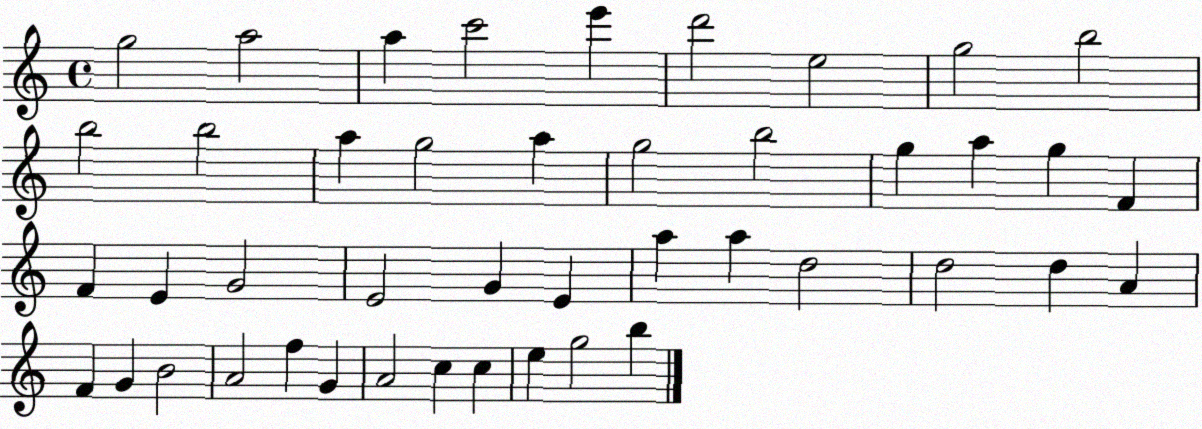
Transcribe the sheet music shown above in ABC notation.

X:1
T:
M:C
L:1/8
K:C
g4 a4 | a2 c'4 e'2 | d'4 e4 | g4 b4 |
b4 b4 | a2 g4 a2 | g4 b4 | g2 a2 g2 F2 |
F2 E2 G4 | E4 G2 E2 | a2 a2 d4 | d4 d2 A2 |
F2 G2 B4 | A4 f2 G2 | A4 c2 c2 | e2 g4 b2 |]